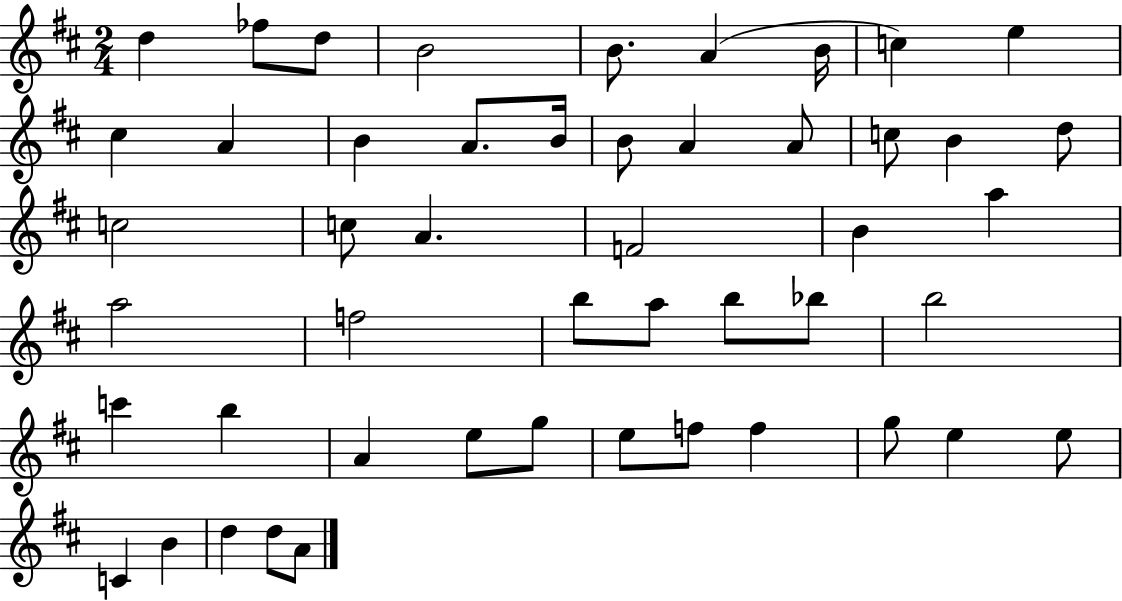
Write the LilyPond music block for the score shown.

{
  \clef treble
  \numericTimeSignature
  \time 2/4
  \key d \major
  d''4 fes''8 d''8 | b'2 | b'8. a'4( b'16 | c''4) e''4 | \break cis''4 a'4 | b'4 a'8. b'16 | b'8 a'4 a'8 | c''8 b'4 d''8 | \break c''2 | c''8 a'4. | f'2 | b'4 a''4 | \break a''2 | f''2 | b''8 a''8 b''8 bes''8 | b''2 | \break c'''4 b''4 | a'4 e''8 g''8 | e''8 f''8 f''4 | g''8 e''4 e''8 | \break c'4 b'4 | d''4 d''8 a'8 | \bar "|."
}